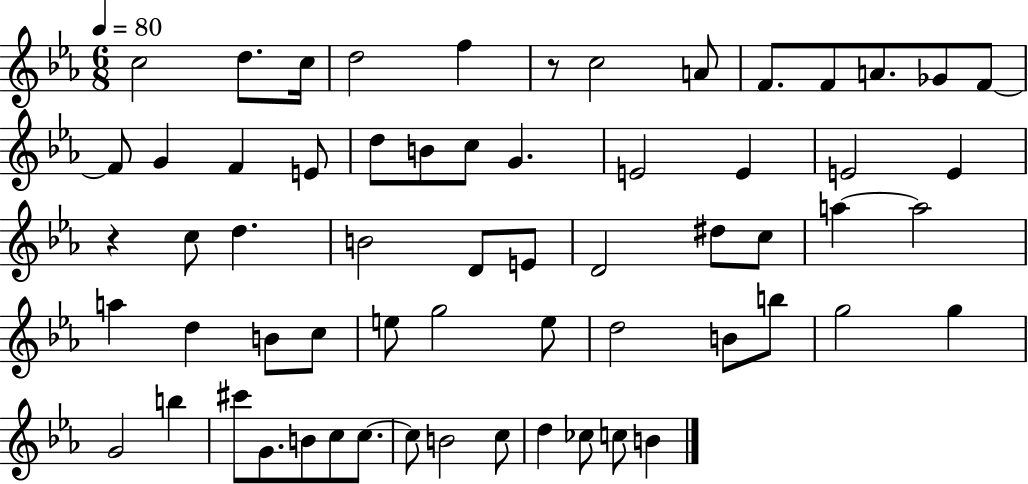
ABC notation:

X:1
T:
M:6/8
L:1/8
Q:1/4=80
K:Eb
c4 d3/2 c/2 | d4 f2 | z c4 =A | F3/2 F =A3/2 _G F- |
F G2 F2 =E | d =B c G3 | =E4 =E2 | =E4 =E2 |
z2 c d3 | =B4 D =E | D4 ^d c | =a2- =a4 |
=a2 d2 =B c | =e g4 =e | d4 =B =b | g4 g2 |
G4 =b2 | ^c' G3/2 =B =c =c3/2- | c =B4 c | d2 _c =c =B2 |]